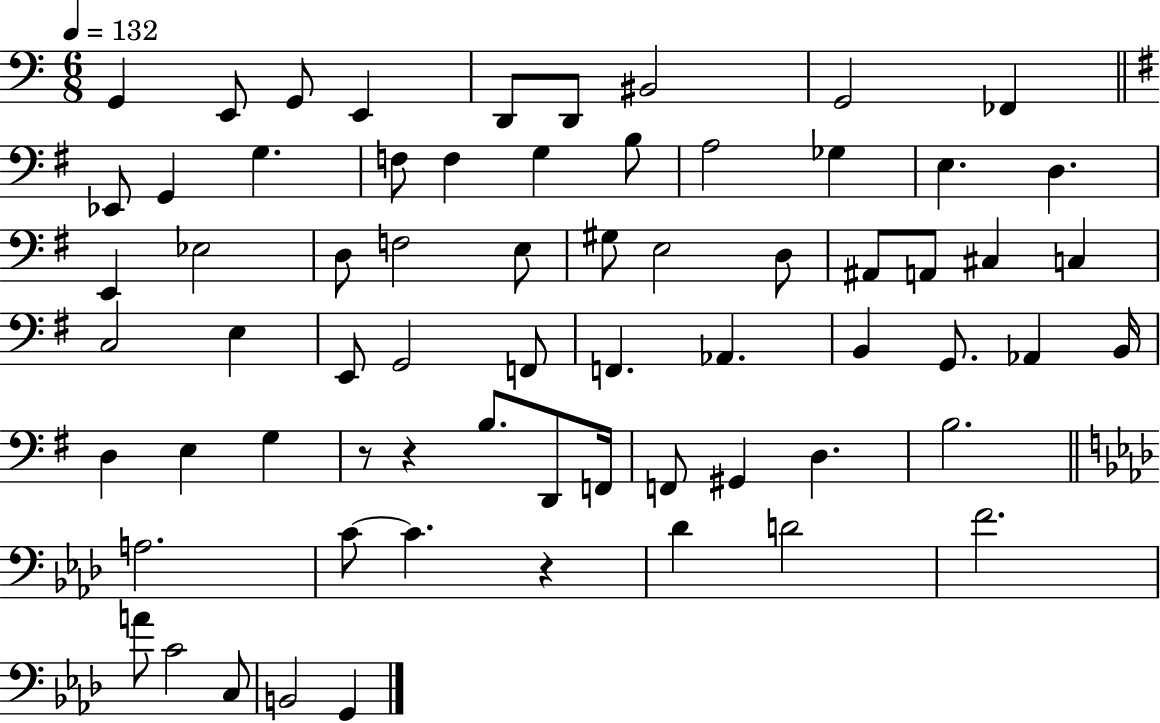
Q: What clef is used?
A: bass